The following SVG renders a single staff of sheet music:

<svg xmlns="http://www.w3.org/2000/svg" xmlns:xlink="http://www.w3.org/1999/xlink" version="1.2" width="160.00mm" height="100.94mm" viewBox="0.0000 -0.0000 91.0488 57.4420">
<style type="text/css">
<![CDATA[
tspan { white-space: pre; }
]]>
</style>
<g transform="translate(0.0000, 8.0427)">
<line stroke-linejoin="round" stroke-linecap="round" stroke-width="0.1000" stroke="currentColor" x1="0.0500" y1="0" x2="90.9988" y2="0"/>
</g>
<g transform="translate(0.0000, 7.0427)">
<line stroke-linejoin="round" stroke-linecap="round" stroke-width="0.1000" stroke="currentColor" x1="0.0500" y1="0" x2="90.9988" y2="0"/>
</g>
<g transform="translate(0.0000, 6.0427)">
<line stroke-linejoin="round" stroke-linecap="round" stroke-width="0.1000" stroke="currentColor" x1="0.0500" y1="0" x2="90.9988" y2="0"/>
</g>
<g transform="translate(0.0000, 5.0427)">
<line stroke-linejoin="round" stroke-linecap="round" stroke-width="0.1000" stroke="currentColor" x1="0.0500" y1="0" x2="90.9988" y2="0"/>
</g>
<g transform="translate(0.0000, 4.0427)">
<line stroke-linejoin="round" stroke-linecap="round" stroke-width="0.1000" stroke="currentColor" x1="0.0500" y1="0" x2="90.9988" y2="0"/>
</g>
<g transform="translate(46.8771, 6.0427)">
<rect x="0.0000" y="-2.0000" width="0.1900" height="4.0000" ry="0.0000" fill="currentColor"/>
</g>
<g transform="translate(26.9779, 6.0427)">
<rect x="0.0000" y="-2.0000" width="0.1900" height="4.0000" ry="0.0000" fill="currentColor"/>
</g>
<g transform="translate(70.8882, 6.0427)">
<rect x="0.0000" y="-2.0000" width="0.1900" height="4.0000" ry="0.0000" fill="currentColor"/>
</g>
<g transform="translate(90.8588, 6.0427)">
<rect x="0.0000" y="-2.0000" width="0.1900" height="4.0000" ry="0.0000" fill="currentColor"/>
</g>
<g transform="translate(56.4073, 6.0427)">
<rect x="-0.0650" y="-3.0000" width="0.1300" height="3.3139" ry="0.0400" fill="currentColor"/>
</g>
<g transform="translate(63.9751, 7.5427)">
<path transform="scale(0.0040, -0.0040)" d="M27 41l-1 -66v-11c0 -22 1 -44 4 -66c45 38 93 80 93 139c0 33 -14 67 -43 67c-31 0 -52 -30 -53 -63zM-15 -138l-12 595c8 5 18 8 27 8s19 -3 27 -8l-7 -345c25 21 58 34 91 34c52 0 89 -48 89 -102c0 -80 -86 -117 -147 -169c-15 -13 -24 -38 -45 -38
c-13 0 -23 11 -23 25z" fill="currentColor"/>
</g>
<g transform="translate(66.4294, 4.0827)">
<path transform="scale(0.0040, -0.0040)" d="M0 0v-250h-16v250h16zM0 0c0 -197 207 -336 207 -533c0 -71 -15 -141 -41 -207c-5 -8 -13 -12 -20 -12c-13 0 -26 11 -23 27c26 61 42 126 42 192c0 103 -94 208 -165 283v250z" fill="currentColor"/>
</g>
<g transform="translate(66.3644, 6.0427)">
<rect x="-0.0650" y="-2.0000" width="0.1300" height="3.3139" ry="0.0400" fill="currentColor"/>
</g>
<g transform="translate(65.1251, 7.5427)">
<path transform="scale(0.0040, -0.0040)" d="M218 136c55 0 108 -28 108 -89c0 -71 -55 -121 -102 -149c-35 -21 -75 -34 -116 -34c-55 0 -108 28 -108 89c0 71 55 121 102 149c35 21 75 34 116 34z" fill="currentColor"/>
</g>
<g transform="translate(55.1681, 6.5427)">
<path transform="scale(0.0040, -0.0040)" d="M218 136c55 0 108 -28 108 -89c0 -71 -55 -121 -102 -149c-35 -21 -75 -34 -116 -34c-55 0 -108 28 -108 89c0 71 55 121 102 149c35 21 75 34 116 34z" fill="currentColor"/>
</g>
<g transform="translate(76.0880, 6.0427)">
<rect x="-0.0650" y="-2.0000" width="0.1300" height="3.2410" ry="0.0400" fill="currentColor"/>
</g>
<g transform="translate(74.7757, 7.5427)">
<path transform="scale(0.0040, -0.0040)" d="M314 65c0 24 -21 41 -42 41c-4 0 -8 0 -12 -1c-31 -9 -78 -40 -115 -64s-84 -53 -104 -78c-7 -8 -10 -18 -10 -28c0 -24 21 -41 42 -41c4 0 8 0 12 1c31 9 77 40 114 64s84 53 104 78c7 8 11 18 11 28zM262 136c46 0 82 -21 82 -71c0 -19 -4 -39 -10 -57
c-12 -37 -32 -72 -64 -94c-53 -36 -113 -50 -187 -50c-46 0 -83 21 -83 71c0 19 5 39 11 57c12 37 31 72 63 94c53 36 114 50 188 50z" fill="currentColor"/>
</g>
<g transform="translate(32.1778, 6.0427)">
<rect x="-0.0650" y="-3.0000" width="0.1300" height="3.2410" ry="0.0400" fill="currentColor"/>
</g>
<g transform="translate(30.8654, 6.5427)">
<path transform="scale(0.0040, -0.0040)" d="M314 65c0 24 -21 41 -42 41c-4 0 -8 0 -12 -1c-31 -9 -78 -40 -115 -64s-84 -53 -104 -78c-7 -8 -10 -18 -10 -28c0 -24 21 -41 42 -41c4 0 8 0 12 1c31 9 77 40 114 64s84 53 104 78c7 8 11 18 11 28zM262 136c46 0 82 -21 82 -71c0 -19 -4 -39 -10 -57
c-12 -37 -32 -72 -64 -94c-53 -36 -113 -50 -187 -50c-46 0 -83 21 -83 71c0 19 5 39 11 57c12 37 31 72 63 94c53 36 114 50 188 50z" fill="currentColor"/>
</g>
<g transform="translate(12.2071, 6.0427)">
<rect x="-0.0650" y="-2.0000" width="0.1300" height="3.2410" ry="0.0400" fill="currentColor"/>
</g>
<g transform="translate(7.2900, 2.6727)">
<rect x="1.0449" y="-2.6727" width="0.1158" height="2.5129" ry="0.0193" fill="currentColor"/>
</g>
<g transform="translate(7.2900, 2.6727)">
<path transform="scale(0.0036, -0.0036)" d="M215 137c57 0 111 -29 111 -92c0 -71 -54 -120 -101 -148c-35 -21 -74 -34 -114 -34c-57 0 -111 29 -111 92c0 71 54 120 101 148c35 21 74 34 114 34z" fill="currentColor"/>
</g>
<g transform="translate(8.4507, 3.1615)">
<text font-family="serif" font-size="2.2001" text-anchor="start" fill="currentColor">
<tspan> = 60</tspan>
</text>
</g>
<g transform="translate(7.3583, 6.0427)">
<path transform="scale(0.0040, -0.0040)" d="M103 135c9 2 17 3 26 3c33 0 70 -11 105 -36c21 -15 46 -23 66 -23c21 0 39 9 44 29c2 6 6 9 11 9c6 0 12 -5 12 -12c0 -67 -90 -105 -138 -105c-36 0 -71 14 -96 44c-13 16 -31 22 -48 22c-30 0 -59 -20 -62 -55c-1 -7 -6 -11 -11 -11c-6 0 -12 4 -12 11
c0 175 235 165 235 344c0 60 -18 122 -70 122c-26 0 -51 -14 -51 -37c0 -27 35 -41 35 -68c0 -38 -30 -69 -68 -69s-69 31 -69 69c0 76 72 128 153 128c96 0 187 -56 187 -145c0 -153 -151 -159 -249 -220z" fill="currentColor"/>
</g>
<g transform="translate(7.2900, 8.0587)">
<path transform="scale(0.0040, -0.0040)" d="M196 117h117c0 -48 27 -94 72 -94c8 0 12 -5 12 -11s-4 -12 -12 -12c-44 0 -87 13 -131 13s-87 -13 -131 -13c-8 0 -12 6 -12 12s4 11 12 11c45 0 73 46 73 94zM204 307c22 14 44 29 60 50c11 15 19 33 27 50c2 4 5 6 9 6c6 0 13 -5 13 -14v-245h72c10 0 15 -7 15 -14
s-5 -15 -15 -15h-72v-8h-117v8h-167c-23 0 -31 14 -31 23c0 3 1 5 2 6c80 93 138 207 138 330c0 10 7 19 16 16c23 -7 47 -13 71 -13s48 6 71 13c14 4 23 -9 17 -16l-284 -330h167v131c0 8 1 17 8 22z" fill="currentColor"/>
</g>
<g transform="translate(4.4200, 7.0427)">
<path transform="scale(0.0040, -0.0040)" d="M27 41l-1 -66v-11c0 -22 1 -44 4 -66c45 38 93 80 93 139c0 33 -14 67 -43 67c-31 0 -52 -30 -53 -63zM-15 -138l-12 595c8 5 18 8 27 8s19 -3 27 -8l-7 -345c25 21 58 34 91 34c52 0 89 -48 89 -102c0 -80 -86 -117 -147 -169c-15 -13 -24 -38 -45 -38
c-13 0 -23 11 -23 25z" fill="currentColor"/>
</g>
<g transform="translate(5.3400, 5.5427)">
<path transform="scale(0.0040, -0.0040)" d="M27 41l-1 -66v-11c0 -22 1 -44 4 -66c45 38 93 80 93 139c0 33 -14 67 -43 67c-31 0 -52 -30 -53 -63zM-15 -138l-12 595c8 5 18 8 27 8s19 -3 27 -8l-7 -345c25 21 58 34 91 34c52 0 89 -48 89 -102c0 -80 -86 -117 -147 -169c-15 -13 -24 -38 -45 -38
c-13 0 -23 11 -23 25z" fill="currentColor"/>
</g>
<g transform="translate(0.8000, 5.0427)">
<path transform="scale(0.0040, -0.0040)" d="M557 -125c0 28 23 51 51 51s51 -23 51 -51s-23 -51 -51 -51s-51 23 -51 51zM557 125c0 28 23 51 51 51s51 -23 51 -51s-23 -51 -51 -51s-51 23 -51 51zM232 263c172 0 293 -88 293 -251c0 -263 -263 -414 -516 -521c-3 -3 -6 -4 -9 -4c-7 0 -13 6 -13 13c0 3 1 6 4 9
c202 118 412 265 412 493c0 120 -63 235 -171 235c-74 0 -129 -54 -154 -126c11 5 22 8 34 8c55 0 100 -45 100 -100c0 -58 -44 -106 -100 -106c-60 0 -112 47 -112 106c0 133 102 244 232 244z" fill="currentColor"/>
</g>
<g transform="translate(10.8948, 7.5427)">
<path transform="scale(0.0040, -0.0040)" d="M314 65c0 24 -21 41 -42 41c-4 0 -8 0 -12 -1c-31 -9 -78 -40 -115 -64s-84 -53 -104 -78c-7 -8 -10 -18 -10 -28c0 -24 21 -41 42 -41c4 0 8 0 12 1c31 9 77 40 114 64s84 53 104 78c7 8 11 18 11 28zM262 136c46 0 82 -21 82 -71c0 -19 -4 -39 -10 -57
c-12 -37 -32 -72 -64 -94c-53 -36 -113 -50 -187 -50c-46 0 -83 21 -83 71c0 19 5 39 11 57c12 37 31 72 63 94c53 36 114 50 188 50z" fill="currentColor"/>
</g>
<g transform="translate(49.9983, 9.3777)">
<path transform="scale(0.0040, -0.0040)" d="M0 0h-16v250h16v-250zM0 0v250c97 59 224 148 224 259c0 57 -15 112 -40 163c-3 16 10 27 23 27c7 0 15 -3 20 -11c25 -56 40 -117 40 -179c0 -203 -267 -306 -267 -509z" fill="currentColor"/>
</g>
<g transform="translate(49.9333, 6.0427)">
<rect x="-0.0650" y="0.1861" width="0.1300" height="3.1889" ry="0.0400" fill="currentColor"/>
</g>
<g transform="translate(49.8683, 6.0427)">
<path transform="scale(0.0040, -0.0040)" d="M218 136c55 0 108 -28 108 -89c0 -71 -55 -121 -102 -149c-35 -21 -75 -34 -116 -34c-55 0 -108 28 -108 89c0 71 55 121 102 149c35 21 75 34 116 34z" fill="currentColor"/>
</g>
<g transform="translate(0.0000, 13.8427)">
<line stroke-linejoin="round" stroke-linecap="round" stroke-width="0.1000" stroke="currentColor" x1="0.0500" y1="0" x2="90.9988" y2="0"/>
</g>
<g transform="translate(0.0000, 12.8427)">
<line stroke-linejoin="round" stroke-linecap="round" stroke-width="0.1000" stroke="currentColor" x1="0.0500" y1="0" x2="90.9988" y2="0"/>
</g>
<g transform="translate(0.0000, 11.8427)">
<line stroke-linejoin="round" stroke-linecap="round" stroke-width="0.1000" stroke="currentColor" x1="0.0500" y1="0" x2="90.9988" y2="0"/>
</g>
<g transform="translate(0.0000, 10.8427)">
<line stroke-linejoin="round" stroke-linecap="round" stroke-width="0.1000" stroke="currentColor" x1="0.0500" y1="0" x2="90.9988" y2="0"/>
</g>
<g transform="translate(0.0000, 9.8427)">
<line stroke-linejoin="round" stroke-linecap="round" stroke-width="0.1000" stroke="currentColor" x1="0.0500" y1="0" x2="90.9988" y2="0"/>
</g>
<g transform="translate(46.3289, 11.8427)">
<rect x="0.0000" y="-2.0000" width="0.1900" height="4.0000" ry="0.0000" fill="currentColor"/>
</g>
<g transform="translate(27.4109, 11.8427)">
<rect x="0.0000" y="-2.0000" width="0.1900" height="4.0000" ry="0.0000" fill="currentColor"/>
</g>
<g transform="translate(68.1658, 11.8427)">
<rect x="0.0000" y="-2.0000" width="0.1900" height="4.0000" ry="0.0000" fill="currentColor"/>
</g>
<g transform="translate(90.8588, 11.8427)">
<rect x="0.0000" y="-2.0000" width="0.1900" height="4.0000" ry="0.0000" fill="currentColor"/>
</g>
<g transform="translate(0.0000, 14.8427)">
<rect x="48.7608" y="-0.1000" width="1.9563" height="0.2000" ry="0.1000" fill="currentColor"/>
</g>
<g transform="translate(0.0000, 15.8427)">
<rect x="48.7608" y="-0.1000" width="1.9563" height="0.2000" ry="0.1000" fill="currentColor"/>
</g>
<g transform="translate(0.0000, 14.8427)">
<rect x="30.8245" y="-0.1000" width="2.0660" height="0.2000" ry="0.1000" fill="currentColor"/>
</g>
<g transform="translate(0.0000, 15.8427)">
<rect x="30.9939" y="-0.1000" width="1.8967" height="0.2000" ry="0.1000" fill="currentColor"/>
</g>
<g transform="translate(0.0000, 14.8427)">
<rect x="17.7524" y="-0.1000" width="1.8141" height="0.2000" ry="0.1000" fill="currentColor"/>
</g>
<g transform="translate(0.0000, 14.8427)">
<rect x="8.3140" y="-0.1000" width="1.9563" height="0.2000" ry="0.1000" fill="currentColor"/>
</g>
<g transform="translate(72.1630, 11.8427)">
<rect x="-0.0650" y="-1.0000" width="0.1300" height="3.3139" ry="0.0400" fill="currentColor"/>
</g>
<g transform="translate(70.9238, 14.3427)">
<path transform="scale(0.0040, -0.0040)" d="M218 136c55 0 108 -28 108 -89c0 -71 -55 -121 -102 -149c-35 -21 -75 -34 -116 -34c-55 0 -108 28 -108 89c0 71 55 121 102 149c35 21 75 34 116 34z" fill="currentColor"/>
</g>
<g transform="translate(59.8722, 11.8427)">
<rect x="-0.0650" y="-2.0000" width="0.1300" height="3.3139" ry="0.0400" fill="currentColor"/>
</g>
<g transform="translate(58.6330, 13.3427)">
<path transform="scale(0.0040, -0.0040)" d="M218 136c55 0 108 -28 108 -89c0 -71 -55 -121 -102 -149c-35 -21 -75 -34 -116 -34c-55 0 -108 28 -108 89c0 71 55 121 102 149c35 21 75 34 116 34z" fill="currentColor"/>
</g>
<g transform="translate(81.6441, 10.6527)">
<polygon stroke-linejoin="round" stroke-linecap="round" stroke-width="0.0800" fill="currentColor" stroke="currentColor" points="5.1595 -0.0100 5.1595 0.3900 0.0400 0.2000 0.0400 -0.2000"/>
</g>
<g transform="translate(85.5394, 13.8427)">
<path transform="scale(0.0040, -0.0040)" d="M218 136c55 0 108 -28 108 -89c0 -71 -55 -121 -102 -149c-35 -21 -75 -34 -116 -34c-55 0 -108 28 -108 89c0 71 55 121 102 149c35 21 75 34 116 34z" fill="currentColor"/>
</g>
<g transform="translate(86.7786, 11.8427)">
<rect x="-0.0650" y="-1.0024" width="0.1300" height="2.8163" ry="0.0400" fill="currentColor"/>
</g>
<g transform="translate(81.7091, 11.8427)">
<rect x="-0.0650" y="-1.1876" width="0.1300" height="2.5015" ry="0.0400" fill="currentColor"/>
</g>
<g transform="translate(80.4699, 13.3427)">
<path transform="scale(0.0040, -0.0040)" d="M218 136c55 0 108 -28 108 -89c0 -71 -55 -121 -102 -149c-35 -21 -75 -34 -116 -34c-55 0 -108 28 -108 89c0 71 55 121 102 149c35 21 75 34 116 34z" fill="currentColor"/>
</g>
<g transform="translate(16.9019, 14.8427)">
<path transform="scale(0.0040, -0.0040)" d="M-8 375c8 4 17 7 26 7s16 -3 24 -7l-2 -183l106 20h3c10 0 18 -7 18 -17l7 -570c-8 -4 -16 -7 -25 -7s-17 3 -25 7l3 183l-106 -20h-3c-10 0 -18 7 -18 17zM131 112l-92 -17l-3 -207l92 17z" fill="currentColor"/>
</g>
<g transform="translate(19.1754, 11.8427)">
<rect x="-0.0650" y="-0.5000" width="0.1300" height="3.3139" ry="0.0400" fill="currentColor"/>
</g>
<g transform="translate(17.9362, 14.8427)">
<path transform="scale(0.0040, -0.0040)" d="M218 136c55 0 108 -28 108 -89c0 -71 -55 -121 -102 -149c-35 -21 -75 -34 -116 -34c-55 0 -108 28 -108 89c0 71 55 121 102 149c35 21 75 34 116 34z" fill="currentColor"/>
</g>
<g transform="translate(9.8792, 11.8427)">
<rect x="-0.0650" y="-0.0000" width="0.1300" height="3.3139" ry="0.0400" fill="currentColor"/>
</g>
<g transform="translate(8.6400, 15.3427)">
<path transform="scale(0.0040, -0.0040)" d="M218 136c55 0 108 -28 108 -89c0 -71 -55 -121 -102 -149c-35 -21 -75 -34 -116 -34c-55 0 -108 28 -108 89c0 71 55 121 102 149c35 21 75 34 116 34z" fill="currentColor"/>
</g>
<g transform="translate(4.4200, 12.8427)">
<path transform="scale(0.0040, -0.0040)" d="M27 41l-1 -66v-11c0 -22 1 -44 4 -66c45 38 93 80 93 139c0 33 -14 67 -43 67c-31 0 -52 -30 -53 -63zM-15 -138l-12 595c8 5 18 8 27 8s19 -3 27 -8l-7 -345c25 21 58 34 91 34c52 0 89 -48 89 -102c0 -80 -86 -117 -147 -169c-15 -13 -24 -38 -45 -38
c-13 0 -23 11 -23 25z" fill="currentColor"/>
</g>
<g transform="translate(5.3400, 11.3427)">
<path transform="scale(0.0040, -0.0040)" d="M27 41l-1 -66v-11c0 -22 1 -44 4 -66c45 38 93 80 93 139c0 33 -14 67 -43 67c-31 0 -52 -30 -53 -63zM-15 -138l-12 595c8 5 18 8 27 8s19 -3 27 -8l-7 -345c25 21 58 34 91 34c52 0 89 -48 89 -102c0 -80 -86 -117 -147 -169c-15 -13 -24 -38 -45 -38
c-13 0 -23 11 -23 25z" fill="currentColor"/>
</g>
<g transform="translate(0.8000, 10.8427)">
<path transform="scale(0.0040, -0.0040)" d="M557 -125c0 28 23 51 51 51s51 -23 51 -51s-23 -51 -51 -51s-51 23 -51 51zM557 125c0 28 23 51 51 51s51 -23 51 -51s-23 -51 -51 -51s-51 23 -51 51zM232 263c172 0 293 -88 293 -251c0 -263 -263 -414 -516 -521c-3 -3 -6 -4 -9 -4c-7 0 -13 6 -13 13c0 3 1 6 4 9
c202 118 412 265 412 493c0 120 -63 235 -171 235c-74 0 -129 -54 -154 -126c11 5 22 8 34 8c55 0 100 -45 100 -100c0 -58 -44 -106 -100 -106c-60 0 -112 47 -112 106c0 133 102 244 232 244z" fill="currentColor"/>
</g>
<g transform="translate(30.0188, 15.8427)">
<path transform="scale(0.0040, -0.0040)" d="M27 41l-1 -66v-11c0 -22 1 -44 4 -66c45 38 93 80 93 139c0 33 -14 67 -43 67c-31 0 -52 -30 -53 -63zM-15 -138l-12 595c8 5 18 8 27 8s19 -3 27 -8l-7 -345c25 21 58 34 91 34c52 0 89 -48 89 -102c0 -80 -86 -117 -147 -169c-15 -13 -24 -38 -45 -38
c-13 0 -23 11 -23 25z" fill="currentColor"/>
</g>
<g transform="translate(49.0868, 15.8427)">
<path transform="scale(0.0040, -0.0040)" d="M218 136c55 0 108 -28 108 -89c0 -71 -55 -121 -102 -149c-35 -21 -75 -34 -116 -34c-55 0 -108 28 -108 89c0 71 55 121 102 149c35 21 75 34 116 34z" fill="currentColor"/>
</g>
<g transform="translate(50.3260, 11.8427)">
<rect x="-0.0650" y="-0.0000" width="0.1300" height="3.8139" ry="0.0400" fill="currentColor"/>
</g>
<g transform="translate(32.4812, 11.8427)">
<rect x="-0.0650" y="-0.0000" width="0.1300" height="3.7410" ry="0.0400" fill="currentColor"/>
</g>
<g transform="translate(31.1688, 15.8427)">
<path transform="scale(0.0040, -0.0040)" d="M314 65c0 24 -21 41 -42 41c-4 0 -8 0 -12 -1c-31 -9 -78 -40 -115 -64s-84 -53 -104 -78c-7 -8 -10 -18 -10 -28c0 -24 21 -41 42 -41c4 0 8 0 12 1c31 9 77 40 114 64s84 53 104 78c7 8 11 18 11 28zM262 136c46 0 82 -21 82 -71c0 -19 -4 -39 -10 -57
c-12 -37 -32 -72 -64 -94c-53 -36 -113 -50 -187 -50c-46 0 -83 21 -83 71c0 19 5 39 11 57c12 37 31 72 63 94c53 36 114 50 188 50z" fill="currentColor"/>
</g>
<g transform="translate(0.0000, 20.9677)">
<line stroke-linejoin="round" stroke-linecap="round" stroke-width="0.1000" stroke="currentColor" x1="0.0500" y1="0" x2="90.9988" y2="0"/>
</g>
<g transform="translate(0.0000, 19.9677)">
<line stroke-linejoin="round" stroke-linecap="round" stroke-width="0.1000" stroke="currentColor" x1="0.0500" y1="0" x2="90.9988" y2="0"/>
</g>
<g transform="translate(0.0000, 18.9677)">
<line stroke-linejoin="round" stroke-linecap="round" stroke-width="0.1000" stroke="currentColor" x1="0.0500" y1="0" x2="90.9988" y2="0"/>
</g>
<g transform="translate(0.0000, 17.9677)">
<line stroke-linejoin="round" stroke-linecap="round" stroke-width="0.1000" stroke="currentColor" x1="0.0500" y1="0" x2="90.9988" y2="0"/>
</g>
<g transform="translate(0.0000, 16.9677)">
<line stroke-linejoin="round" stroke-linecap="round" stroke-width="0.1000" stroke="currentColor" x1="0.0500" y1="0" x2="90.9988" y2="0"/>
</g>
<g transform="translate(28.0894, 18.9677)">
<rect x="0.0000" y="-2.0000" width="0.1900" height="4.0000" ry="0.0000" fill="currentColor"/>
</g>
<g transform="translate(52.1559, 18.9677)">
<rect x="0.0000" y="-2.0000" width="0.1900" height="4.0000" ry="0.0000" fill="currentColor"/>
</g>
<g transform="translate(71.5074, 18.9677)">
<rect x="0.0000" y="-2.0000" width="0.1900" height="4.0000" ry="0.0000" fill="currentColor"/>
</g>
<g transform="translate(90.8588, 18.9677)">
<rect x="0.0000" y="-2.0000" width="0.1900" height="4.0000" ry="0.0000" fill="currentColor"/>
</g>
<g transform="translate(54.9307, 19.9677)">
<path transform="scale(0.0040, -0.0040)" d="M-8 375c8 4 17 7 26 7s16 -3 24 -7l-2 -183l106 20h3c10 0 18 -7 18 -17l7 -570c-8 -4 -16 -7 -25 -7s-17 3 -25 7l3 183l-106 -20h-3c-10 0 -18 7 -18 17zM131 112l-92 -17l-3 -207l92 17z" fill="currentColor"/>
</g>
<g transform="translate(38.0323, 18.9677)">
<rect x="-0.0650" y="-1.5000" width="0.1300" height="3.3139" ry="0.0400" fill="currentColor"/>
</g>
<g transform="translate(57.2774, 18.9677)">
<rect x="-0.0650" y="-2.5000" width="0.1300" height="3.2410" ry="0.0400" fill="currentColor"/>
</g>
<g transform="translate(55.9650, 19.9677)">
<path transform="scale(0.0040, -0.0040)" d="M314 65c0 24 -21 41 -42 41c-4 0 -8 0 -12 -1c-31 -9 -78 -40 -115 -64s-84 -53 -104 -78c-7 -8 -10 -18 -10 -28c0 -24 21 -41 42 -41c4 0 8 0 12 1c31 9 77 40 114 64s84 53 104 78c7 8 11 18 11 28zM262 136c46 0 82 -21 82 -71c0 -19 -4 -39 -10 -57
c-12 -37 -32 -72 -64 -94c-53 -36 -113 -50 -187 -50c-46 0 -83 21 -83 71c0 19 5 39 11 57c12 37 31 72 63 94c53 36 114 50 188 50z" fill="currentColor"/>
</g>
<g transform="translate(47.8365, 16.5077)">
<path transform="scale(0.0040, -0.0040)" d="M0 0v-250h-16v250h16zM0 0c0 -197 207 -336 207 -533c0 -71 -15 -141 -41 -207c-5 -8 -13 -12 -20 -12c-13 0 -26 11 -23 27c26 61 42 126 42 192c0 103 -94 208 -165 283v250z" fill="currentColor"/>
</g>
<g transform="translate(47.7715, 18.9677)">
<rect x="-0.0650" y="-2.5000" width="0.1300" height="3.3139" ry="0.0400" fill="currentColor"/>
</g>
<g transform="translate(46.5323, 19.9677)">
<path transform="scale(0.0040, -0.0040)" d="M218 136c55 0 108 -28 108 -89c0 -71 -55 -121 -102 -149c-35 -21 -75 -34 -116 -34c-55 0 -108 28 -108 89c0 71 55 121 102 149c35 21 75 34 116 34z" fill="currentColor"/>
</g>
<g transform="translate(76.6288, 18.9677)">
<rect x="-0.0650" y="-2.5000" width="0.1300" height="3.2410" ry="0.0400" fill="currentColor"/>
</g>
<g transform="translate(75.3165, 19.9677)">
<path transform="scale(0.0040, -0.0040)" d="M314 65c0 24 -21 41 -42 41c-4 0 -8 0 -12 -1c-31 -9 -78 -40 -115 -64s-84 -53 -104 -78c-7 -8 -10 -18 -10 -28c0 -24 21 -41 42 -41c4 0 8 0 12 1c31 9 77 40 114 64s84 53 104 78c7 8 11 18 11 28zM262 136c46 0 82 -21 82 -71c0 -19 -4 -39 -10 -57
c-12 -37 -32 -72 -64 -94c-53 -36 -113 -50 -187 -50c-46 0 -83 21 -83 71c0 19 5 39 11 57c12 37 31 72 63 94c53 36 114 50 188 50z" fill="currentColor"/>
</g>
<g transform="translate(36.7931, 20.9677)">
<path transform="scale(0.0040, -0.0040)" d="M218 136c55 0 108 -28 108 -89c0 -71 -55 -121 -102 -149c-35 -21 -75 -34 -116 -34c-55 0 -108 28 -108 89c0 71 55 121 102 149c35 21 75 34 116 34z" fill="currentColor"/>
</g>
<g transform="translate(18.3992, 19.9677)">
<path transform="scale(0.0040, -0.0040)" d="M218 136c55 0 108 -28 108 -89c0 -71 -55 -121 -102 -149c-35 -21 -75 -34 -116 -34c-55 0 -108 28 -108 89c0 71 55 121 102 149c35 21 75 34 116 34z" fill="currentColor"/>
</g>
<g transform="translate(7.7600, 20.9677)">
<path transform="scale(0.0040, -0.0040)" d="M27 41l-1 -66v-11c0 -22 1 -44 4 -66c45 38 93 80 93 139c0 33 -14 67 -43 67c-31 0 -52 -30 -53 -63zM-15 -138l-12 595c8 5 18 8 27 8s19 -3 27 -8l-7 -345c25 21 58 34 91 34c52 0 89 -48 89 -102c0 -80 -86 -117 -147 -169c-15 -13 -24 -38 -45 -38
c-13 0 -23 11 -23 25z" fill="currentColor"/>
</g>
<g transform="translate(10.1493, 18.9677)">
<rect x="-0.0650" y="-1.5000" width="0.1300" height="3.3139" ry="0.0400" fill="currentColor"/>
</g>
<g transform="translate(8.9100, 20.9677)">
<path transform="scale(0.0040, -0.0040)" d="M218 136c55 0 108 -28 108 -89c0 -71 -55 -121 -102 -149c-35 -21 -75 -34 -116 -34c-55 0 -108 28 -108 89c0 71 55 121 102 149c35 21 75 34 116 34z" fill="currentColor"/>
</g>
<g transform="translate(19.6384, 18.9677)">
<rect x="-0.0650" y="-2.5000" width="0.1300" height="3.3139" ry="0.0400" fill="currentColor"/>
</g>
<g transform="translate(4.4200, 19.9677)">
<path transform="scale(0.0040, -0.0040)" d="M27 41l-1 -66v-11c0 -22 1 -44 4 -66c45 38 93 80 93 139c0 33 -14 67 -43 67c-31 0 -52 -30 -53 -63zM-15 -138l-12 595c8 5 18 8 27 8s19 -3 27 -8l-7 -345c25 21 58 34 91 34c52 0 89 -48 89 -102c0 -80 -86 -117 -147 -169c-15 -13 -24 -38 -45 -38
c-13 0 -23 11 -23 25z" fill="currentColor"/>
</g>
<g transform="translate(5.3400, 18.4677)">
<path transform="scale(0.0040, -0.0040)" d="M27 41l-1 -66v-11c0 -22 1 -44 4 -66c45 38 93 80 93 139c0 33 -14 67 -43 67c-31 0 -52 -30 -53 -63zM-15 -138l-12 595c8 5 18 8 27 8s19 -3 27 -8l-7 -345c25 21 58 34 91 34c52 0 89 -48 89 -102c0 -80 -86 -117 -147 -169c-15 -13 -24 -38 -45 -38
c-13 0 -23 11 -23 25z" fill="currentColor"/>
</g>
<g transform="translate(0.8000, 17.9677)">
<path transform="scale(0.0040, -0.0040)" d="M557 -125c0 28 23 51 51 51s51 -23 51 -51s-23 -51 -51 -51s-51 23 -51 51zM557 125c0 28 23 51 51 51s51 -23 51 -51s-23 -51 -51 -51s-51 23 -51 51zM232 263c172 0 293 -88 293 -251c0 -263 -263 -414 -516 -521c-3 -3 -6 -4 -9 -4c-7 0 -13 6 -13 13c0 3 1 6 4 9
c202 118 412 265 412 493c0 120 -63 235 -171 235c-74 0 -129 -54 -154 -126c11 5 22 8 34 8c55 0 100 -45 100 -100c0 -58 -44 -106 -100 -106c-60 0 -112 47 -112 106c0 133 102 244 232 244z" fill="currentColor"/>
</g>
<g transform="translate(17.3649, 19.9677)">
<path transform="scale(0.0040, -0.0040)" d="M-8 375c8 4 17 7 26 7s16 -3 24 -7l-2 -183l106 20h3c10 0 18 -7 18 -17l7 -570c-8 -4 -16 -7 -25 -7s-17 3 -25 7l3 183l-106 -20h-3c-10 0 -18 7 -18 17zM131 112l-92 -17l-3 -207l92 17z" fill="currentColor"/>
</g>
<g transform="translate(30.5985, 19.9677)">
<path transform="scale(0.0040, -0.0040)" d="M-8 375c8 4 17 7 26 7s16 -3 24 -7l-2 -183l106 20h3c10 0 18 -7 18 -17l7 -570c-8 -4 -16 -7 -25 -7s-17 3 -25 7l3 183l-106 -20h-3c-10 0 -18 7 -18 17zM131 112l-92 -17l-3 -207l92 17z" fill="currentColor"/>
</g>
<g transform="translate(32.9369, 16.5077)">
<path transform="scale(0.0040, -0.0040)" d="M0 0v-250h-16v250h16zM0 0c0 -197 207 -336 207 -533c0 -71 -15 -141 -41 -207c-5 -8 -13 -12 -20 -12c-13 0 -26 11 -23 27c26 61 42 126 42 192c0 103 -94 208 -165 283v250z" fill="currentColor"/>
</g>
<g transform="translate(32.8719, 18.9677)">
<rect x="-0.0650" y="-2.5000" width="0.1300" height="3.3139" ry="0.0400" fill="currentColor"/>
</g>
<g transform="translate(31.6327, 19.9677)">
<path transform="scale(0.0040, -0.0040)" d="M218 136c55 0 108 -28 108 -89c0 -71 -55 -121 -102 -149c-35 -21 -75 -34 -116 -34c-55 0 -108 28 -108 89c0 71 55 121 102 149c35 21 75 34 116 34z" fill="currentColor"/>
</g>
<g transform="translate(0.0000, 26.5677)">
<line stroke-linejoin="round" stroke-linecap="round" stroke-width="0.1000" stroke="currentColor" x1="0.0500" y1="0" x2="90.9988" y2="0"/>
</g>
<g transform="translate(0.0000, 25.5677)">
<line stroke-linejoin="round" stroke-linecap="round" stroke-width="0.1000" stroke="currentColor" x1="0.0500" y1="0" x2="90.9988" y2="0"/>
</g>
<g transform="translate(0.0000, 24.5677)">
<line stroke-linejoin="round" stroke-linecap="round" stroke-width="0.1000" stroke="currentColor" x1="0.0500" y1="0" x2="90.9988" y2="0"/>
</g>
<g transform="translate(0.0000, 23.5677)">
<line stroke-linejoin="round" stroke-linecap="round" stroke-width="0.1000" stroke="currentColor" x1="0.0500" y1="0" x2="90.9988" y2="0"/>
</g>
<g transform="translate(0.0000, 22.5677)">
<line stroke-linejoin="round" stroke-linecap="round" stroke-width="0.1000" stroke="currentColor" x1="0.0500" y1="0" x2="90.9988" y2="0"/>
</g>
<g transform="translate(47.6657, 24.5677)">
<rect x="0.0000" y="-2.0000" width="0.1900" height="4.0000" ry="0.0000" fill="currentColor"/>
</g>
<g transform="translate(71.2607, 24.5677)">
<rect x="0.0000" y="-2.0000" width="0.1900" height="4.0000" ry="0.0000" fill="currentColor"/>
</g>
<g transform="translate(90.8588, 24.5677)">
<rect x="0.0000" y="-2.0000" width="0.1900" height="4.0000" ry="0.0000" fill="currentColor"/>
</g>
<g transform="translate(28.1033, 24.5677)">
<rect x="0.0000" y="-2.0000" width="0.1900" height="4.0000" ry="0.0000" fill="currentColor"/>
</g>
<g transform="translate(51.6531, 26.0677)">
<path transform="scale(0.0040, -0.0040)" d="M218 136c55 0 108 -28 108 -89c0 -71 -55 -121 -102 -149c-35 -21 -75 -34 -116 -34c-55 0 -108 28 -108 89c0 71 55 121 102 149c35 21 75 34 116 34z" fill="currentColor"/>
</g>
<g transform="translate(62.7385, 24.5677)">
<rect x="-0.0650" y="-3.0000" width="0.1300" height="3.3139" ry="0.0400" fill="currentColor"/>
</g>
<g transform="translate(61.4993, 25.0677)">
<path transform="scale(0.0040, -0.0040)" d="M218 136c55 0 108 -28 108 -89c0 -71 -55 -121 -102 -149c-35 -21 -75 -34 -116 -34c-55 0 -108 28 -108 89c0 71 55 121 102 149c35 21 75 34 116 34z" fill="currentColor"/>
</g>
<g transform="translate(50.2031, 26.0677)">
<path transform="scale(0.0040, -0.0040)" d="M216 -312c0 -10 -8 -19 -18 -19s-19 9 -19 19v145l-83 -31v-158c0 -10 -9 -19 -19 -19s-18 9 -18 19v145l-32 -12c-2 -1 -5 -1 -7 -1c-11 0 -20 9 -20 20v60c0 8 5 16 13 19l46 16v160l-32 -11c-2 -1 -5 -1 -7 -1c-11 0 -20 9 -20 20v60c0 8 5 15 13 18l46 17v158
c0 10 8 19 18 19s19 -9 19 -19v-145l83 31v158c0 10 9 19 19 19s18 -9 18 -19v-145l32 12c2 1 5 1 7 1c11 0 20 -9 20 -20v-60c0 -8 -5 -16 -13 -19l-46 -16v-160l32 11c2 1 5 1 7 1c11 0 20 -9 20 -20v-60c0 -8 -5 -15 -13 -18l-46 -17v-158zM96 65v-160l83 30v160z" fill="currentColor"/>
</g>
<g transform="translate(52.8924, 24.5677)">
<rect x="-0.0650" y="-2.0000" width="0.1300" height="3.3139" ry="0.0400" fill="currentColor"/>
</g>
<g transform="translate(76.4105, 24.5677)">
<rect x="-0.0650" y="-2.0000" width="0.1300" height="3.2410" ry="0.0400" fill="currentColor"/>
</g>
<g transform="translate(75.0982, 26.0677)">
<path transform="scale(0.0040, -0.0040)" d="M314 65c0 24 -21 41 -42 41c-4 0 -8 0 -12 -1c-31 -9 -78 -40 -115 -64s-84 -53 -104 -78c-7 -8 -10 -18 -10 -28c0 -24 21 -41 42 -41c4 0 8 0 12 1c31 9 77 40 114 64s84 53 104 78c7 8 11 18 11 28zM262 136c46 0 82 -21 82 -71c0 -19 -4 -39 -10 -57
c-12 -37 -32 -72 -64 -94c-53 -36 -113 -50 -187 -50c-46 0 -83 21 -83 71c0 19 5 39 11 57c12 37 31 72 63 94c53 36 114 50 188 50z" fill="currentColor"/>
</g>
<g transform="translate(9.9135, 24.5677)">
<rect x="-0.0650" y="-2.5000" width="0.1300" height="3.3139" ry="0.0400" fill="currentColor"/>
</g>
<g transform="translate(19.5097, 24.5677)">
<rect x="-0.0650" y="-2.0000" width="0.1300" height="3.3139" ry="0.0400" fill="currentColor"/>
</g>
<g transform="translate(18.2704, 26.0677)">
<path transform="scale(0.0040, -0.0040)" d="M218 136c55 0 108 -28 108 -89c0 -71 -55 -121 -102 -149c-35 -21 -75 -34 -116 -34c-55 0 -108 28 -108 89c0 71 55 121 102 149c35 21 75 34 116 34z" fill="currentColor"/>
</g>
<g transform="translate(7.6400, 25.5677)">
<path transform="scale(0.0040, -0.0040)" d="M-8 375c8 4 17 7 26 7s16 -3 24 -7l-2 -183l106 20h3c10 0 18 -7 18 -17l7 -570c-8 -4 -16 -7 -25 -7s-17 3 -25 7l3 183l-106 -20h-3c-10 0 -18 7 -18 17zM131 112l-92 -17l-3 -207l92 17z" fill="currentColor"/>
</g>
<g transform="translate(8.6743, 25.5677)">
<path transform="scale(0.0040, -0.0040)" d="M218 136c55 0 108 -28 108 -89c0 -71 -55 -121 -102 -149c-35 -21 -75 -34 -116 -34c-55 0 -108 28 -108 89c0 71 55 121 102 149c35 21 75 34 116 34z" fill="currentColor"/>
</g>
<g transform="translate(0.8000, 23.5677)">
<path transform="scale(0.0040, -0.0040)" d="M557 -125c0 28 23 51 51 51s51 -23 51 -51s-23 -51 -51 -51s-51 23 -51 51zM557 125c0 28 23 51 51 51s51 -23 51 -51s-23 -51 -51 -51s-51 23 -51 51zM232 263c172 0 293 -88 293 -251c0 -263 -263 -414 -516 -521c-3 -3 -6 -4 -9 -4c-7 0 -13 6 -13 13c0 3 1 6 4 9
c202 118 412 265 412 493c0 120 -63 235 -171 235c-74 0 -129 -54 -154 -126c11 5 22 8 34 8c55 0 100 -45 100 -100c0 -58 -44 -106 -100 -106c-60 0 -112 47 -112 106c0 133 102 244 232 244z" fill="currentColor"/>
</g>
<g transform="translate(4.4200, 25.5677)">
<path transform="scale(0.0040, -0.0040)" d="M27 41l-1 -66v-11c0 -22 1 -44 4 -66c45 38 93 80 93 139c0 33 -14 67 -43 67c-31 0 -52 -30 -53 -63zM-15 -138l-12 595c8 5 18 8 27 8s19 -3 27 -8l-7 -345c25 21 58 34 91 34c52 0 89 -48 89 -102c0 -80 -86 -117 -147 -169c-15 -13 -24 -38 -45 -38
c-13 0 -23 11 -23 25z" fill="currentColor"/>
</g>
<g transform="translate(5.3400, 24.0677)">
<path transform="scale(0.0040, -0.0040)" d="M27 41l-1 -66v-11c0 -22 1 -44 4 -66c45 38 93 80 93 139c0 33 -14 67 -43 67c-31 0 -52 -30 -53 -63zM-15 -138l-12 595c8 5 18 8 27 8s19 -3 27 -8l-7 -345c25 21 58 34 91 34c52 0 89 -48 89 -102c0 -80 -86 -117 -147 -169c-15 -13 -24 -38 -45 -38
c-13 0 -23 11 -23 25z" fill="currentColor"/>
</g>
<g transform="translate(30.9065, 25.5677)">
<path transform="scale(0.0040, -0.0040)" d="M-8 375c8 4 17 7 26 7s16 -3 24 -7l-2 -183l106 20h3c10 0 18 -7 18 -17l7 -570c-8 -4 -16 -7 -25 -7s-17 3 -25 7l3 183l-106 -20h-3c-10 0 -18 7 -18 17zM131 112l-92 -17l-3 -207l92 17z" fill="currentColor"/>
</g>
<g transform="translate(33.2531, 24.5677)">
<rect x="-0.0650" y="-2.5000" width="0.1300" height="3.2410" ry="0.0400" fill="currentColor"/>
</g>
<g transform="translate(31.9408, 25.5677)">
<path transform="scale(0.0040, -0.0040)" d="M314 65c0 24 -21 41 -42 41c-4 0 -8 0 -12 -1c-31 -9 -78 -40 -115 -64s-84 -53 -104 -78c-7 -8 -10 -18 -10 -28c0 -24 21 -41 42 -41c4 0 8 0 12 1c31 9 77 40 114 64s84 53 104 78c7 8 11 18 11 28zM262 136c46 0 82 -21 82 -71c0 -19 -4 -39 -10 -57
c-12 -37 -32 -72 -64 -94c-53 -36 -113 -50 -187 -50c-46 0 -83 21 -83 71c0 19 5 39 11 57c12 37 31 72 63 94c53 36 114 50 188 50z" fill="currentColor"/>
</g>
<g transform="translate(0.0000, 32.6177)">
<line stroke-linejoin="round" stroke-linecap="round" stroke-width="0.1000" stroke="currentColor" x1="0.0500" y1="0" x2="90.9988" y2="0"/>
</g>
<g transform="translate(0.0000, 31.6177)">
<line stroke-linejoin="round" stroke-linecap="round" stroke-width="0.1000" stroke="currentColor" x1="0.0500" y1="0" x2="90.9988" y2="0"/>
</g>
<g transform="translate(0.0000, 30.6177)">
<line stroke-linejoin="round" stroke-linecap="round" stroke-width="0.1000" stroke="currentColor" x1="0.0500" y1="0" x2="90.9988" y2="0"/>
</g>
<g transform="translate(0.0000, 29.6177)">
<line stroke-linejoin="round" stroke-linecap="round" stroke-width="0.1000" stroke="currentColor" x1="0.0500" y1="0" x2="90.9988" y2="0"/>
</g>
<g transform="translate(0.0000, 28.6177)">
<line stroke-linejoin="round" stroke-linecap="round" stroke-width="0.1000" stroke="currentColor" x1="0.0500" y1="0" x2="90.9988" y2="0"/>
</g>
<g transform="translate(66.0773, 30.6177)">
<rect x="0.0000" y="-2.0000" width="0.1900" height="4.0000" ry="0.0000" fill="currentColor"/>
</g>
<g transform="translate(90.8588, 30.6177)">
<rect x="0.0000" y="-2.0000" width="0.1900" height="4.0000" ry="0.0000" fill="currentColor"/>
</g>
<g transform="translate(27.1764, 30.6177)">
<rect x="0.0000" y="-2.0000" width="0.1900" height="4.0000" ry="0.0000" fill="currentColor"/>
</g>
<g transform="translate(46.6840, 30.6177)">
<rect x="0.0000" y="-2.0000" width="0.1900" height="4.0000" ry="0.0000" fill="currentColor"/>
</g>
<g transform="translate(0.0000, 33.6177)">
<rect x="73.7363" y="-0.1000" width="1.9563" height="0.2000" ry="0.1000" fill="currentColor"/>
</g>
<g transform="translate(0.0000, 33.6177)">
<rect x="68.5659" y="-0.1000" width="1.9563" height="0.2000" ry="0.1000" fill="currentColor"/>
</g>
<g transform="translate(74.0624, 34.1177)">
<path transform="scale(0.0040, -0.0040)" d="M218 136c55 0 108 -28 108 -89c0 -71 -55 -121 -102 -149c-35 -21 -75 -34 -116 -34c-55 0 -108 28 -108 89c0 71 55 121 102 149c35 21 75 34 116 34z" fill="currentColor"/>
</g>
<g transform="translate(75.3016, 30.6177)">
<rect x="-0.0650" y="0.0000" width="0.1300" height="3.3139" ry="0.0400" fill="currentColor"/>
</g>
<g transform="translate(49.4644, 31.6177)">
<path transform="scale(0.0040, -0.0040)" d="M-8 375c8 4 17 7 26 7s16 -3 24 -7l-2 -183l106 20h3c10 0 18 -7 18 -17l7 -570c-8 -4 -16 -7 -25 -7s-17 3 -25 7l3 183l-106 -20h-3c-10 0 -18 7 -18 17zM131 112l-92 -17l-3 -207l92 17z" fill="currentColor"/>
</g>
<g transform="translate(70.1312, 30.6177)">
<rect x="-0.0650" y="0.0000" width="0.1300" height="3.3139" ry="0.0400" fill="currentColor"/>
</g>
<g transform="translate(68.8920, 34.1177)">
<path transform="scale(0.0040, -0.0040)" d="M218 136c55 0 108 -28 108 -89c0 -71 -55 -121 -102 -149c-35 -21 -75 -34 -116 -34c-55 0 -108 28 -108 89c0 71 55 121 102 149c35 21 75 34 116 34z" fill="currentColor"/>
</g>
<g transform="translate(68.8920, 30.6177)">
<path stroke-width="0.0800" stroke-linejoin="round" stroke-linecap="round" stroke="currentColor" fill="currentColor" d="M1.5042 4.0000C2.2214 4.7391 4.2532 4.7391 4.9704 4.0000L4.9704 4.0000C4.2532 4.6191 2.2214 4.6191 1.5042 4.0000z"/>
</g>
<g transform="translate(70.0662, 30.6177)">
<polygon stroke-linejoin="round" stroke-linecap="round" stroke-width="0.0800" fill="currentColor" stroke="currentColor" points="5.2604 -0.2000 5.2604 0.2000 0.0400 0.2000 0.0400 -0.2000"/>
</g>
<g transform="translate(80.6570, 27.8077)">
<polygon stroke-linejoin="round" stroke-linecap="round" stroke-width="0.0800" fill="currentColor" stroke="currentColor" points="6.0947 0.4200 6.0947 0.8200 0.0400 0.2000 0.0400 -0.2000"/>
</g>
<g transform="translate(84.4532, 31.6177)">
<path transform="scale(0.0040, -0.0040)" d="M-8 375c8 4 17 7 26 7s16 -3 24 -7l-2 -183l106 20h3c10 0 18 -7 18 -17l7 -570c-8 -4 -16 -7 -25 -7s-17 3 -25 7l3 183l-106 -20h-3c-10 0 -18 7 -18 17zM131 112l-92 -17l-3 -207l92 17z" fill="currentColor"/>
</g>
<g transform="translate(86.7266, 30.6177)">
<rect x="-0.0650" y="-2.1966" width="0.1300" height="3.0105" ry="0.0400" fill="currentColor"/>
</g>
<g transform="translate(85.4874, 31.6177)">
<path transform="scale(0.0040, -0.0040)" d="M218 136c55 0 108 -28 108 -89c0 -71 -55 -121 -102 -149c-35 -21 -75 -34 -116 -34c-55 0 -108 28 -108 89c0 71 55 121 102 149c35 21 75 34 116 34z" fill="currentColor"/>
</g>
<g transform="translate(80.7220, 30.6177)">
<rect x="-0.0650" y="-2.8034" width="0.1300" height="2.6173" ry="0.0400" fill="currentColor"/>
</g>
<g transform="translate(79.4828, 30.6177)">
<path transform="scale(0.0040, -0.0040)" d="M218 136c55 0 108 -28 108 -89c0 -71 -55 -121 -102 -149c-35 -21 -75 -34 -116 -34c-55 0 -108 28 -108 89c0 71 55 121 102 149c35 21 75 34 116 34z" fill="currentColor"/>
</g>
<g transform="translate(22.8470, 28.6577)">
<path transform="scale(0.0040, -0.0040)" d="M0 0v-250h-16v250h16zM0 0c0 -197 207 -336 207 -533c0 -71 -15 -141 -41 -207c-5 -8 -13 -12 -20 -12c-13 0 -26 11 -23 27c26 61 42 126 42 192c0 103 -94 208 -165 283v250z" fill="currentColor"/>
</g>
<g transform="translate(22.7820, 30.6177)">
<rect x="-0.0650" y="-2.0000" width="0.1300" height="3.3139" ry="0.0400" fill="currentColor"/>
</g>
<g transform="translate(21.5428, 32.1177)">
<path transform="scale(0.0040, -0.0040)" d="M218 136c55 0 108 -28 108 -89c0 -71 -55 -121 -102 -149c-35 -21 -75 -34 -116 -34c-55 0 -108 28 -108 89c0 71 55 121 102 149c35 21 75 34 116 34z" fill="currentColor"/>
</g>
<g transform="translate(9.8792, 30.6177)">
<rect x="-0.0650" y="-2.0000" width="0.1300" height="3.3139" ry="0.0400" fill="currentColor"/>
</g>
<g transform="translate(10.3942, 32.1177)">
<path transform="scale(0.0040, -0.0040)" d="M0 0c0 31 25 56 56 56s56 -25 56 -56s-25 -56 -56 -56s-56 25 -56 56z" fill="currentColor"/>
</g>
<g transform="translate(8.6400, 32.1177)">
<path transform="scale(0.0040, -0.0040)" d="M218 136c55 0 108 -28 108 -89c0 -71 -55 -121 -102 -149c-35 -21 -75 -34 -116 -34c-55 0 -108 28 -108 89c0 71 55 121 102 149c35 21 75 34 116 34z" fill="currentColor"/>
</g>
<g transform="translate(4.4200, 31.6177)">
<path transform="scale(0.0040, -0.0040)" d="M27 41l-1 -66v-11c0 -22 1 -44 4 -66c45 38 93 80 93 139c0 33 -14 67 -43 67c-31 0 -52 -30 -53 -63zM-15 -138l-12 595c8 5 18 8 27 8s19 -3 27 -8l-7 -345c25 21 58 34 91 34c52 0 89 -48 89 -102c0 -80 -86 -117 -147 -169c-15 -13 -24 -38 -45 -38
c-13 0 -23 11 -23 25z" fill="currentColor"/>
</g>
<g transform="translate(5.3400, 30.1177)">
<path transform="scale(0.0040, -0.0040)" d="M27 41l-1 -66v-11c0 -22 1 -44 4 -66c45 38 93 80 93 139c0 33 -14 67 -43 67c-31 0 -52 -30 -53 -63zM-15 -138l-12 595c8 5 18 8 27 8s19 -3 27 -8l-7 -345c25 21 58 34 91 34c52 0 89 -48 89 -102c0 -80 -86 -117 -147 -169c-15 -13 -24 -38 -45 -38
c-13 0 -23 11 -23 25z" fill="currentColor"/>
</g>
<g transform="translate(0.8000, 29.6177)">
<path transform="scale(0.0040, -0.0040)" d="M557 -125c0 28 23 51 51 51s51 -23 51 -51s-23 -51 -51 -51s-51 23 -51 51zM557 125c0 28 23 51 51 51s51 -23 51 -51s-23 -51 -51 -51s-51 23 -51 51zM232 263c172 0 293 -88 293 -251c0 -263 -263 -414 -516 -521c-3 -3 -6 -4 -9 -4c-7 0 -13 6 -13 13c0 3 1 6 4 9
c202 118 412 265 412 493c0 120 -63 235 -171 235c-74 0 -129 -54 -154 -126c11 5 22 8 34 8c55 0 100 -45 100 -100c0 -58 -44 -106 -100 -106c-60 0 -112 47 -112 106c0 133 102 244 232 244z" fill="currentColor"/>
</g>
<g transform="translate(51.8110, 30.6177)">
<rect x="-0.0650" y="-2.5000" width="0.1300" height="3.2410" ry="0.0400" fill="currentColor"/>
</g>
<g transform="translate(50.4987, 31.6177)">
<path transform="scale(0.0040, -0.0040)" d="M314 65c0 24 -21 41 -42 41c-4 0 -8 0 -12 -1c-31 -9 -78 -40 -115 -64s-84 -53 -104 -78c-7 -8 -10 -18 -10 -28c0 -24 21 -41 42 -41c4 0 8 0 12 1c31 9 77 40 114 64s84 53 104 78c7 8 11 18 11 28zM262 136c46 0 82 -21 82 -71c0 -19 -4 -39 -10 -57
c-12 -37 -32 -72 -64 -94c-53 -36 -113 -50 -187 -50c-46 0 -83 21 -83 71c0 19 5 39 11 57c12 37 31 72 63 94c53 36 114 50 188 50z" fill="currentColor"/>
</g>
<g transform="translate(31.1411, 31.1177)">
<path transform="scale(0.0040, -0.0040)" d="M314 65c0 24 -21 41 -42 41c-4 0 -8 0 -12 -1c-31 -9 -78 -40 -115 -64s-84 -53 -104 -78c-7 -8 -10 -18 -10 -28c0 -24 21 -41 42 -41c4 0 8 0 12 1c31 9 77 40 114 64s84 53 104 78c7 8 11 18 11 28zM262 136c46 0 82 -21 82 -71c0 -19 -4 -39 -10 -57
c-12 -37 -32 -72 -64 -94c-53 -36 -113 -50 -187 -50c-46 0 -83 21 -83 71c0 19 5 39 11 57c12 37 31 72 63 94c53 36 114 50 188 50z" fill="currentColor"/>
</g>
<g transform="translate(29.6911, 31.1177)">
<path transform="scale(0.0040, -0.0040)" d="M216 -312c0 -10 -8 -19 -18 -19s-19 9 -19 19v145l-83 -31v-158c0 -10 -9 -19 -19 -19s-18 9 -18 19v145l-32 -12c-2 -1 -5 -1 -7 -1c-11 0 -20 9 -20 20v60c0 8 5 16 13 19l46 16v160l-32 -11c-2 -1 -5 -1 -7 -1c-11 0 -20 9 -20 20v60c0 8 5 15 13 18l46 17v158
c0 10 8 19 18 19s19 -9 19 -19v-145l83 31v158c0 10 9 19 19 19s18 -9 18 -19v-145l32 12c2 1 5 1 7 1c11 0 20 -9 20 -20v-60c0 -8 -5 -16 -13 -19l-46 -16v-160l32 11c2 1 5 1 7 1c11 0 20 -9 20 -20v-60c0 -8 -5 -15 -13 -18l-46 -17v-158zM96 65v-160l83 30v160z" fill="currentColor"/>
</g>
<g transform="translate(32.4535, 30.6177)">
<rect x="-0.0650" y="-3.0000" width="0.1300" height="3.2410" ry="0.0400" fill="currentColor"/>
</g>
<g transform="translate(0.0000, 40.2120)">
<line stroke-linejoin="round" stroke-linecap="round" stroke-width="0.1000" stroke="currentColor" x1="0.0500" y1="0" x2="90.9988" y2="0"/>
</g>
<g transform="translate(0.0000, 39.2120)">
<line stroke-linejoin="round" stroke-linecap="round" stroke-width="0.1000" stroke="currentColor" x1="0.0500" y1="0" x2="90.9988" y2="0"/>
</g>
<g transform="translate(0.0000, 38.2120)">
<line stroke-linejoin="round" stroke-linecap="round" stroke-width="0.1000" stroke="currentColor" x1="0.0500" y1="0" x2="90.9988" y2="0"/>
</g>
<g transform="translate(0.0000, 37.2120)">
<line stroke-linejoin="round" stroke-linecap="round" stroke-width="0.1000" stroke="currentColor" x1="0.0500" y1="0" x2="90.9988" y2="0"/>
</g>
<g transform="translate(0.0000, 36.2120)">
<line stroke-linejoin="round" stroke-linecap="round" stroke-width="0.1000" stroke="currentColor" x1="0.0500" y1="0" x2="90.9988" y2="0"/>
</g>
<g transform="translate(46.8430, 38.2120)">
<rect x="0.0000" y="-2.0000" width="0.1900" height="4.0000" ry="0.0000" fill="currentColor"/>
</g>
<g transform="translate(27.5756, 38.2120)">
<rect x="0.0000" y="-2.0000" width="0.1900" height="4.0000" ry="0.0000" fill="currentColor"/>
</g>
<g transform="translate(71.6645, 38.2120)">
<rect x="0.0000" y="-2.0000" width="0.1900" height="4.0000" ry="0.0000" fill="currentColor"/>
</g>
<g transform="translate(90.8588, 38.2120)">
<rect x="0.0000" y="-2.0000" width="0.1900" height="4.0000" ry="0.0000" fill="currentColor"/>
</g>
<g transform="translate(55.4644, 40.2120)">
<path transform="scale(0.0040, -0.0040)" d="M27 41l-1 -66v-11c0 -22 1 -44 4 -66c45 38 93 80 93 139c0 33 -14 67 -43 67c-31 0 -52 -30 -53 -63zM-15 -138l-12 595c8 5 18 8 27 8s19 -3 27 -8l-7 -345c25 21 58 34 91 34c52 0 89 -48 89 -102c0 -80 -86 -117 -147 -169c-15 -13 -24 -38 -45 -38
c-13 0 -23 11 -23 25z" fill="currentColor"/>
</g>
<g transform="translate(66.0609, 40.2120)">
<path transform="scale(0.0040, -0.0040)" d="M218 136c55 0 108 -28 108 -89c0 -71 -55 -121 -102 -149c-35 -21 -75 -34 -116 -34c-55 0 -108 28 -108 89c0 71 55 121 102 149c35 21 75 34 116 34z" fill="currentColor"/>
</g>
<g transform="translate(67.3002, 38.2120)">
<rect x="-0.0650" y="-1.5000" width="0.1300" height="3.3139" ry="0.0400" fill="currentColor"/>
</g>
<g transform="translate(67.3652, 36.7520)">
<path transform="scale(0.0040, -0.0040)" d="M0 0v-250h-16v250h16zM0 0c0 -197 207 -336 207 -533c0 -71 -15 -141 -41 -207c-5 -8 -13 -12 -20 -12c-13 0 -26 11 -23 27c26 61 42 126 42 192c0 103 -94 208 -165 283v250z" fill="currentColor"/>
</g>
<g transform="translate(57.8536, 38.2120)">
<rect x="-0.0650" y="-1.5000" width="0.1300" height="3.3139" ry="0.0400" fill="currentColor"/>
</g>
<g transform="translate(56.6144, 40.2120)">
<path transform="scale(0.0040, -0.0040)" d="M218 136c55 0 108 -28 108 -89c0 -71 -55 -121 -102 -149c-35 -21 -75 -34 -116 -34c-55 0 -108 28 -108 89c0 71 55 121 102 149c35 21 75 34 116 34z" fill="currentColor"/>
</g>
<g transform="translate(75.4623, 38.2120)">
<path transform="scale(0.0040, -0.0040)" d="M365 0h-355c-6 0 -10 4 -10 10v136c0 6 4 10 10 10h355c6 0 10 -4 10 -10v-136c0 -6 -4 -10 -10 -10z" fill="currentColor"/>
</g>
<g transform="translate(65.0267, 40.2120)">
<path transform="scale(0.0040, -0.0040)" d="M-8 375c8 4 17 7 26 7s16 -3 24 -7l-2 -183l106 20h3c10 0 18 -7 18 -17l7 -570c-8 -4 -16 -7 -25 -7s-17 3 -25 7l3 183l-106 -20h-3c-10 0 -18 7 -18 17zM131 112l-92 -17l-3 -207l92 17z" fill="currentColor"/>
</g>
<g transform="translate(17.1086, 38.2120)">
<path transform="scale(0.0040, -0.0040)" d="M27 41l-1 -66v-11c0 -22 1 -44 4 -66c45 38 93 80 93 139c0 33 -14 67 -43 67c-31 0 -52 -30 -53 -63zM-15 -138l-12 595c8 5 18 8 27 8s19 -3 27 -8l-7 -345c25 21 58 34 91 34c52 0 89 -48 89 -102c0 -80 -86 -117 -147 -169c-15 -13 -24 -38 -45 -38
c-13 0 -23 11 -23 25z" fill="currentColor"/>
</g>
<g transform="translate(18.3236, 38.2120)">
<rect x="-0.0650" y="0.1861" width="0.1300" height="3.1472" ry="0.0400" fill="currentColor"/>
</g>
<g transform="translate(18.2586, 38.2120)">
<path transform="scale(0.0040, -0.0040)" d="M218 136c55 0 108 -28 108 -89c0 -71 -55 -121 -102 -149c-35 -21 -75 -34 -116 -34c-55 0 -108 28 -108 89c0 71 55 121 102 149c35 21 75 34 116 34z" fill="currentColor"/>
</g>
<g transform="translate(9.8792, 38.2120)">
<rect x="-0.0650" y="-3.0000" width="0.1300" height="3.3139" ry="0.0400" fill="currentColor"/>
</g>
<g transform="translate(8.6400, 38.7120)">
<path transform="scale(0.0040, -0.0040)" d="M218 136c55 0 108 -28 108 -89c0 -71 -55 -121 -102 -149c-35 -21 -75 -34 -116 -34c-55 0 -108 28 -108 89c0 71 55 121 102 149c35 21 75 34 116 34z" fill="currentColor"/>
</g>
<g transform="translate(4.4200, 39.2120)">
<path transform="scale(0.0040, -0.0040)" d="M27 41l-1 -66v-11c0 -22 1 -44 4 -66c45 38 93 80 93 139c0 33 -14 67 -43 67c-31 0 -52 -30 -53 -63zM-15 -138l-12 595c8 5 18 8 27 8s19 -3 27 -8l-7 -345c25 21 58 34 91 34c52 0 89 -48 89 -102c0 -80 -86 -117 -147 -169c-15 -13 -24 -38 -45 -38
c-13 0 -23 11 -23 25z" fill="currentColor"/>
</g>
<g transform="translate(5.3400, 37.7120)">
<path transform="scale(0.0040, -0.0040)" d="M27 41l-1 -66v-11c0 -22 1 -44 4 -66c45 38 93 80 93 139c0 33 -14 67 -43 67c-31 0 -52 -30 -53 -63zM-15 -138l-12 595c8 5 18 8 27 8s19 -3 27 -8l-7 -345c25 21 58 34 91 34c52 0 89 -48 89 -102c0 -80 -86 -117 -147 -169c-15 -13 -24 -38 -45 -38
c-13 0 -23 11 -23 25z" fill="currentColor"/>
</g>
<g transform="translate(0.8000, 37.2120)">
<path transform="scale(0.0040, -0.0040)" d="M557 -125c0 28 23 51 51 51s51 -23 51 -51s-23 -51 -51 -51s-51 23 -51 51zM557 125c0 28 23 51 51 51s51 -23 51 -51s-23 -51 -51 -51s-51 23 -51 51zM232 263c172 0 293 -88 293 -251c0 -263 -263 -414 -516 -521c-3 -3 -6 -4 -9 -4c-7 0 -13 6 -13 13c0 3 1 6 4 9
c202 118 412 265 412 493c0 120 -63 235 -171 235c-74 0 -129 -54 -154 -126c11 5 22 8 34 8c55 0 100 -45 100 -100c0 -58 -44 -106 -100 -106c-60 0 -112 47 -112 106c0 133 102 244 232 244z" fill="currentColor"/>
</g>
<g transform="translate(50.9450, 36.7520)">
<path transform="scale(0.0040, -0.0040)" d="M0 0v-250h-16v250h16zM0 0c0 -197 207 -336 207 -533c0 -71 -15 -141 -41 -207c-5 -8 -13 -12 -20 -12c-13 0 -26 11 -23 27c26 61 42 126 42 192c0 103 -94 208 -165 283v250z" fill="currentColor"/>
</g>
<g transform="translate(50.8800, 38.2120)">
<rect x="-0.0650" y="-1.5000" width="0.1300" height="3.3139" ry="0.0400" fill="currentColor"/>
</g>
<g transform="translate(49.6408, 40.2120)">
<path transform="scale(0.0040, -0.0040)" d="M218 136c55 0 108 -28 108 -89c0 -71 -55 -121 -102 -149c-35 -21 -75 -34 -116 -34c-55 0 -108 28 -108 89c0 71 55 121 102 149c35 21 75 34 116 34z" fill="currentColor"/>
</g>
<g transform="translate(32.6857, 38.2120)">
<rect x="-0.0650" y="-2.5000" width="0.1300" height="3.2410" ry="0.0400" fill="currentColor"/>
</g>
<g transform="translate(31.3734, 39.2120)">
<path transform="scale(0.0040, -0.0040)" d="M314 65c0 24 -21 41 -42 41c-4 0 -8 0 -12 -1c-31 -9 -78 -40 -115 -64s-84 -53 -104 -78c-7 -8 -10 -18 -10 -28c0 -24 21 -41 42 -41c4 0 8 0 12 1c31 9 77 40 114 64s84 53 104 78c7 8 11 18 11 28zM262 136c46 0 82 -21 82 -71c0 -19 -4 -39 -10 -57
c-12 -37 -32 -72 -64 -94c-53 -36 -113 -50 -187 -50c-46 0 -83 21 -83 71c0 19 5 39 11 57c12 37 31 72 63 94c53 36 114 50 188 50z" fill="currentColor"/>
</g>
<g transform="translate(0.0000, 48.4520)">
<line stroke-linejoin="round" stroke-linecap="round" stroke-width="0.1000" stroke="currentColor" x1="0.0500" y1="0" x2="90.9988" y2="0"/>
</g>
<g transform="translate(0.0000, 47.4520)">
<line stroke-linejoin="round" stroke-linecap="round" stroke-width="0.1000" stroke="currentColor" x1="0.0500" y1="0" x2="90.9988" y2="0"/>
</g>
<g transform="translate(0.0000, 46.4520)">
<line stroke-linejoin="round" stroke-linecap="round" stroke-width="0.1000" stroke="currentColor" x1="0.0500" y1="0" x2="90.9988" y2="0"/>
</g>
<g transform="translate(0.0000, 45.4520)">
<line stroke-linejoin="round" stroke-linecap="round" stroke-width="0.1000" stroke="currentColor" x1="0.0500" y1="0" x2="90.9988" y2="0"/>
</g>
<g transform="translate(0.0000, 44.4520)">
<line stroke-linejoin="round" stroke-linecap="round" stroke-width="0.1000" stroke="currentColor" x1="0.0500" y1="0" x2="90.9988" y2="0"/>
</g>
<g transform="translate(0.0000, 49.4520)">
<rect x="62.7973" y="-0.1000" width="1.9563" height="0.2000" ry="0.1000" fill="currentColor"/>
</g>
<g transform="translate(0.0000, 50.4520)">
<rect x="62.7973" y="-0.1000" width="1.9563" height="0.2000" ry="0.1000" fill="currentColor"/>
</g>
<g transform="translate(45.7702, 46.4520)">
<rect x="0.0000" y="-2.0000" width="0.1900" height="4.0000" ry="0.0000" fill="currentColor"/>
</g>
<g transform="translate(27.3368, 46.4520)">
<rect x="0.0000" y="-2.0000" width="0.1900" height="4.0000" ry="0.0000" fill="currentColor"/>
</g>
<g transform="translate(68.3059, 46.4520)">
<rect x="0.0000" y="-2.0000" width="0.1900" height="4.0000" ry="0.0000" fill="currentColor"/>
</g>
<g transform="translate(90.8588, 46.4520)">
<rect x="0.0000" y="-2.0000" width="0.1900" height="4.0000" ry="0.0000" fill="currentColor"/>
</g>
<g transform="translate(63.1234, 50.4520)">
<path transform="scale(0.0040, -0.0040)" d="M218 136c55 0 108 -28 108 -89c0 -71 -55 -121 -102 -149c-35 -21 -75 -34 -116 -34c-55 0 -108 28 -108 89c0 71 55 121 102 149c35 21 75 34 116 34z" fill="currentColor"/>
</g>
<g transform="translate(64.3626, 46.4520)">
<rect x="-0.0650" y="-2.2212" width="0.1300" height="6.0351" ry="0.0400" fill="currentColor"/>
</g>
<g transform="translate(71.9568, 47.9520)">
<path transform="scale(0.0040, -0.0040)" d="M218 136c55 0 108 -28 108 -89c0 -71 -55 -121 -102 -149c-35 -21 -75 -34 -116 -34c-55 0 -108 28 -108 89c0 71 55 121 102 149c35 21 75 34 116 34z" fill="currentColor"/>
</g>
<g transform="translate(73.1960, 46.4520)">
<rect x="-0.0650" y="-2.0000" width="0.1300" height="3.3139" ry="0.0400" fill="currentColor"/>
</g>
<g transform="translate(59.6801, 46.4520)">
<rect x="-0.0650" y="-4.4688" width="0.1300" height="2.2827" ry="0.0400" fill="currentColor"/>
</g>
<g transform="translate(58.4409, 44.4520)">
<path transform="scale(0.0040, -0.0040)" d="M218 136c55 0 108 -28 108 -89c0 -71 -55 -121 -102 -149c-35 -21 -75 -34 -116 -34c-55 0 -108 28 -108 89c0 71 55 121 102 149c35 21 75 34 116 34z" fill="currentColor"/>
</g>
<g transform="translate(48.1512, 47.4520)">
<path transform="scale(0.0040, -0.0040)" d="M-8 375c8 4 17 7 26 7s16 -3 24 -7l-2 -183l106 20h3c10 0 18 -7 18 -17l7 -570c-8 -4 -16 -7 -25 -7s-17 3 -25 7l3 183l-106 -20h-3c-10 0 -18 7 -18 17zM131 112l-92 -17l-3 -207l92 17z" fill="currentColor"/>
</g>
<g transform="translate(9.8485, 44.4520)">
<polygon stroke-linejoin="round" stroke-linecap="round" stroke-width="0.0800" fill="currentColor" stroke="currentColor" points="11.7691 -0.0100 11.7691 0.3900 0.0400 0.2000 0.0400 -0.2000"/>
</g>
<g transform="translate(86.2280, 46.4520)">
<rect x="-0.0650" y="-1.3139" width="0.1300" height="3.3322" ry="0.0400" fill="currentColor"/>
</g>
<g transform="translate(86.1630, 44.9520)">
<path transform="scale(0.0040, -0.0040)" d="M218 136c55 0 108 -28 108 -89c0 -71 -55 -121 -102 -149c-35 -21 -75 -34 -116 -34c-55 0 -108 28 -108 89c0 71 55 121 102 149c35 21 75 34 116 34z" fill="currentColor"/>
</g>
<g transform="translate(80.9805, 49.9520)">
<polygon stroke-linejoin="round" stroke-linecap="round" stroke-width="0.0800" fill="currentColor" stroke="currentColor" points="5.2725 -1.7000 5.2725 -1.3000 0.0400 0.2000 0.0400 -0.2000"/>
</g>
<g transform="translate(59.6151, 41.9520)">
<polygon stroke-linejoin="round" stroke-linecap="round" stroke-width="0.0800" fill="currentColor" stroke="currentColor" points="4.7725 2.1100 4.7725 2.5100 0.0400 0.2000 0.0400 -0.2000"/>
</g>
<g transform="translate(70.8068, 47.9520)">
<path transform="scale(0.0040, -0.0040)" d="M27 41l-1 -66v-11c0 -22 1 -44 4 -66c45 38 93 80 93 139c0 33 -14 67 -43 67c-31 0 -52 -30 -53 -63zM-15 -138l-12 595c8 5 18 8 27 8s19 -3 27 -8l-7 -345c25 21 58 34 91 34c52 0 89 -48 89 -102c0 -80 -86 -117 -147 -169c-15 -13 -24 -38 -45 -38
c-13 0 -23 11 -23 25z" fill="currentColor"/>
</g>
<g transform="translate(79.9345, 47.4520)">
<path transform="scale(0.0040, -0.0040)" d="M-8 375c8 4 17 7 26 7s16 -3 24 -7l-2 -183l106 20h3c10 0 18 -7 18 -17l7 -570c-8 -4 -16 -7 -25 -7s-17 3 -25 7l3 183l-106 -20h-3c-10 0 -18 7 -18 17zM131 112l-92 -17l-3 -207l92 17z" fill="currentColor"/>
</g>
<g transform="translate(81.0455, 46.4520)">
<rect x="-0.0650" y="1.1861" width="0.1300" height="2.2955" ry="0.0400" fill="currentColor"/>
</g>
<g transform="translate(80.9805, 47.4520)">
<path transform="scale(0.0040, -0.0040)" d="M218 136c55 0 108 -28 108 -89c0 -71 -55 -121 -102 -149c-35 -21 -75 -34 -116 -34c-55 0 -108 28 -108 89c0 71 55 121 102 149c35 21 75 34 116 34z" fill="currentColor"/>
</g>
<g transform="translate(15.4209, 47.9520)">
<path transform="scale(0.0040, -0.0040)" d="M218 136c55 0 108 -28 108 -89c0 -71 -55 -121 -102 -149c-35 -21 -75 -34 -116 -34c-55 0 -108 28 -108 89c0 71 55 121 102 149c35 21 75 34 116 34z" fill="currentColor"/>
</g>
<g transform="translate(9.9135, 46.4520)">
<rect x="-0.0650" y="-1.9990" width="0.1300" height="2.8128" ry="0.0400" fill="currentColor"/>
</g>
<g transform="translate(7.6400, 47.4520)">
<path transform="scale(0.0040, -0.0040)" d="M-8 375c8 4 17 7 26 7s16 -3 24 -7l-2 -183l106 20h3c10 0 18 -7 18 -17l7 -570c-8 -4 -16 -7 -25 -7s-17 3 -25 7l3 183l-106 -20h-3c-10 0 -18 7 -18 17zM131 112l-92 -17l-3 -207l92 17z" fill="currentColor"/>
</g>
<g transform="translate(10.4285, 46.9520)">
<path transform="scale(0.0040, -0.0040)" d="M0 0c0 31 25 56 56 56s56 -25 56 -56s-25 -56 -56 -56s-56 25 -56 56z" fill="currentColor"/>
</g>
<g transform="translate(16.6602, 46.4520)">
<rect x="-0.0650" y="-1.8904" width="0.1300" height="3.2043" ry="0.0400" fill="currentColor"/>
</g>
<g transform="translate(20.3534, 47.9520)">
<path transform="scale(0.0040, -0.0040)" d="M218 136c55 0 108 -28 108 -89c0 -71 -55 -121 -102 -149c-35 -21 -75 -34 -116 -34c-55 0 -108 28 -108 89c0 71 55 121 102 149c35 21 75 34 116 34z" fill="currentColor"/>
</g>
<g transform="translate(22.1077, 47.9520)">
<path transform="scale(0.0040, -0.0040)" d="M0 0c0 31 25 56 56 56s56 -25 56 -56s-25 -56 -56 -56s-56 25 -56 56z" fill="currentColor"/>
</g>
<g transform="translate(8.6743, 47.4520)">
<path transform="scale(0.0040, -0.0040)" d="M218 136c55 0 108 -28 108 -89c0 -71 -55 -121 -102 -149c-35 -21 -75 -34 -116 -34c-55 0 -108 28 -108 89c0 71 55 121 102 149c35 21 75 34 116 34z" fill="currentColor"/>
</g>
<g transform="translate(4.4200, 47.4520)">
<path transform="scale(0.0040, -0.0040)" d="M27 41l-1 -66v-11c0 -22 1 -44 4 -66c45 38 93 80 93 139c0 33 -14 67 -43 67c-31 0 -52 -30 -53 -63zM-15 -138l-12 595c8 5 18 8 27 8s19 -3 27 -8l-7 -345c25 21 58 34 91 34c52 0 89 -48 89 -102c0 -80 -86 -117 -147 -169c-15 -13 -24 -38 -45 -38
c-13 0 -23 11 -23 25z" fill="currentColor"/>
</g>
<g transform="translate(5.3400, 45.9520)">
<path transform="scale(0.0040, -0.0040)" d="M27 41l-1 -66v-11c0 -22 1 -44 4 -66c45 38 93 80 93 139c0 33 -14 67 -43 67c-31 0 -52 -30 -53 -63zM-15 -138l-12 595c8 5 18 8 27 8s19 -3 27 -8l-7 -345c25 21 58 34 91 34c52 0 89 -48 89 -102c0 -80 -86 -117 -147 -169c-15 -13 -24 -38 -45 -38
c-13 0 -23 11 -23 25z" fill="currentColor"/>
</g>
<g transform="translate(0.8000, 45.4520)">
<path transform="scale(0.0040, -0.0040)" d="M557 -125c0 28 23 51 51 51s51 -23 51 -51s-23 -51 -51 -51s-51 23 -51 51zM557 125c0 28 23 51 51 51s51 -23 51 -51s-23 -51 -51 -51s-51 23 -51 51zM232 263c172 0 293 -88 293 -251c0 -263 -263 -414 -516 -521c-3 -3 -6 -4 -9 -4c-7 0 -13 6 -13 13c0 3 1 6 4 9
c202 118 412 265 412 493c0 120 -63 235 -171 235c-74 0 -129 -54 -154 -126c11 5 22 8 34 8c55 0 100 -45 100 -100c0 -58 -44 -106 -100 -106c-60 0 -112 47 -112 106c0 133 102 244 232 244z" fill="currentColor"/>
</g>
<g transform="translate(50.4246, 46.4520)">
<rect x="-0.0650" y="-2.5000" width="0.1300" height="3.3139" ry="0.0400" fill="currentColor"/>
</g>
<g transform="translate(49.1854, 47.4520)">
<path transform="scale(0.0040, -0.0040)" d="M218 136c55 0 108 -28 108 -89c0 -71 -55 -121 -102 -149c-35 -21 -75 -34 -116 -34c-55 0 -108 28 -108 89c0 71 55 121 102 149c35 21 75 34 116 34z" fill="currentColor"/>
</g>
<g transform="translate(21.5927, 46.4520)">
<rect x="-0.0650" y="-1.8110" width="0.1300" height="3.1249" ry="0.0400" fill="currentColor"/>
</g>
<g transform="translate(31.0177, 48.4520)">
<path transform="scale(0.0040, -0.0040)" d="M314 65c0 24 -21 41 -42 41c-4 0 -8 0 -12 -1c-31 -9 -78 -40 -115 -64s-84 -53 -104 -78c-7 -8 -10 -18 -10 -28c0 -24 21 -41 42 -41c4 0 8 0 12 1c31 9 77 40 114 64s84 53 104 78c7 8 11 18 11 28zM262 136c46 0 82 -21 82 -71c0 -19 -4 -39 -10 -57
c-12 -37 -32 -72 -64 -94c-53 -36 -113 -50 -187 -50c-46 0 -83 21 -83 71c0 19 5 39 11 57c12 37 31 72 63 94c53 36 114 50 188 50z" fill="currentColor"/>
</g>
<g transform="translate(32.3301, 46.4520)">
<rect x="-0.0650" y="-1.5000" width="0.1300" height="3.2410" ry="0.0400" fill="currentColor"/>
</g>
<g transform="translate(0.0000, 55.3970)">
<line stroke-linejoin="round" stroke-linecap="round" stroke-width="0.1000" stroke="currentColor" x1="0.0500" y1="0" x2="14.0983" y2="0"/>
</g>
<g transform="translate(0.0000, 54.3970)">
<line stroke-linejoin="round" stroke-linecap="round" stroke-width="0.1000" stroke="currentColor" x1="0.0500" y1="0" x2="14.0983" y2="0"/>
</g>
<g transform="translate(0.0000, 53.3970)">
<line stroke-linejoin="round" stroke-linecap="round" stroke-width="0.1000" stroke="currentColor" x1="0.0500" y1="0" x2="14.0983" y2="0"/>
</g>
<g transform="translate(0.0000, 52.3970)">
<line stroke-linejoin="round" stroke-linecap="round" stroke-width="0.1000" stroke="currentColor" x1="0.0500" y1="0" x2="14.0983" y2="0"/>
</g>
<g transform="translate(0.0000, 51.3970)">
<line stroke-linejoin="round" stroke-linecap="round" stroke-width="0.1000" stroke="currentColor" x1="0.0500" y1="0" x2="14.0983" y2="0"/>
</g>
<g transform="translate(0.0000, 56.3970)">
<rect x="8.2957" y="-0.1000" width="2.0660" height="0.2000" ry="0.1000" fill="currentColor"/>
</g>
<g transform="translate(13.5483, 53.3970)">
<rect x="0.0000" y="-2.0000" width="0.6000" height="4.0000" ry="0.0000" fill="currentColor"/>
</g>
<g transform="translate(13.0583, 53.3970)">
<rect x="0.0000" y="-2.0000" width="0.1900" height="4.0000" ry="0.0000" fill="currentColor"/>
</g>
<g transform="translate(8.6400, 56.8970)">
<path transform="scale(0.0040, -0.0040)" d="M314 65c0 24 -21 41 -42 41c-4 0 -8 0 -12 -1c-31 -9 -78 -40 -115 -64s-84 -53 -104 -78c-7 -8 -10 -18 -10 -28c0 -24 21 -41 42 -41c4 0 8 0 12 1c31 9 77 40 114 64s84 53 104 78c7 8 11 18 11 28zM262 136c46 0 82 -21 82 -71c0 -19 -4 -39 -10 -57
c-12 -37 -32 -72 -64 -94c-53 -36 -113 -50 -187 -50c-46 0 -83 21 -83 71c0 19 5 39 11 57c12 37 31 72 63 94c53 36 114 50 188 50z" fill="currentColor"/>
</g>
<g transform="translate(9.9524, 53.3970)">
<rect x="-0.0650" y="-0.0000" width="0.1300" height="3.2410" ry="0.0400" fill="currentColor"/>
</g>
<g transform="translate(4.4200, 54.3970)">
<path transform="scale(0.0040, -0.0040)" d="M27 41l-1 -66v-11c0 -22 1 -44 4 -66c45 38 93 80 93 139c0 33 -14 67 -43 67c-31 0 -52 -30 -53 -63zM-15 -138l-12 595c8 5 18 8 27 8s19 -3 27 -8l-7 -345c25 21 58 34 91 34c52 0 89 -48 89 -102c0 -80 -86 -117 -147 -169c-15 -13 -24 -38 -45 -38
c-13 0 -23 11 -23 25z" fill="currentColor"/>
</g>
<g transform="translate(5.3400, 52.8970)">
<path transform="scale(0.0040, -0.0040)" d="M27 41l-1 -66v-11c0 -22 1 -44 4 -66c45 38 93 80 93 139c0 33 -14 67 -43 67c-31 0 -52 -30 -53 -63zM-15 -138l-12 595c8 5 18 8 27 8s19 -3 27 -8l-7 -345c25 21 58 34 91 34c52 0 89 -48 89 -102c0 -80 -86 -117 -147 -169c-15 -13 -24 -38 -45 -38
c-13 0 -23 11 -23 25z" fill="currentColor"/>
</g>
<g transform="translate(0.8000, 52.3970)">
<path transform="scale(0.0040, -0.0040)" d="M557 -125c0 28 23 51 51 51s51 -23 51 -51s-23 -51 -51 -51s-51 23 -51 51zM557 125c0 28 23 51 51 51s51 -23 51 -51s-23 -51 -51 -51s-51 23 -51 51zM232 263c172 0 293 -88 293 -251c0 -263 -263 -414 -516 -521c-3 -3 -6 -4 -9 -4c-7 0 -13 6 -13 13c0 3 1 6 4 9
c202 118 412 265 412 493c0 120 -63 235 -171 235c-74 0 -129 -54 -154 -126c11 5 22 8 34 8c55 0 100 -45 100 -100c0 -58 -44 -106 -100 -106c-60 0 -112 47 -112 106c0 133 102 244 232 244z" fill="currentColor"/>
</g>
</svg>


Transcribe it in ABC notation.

X:1
T:
M:2/4
L:1/8
Q:1/4=60
K:Bb clef=bass
A,,4 | C,4 | D, C,2 _A,, | A,,4 |
D,,2 =E,,2 | _C,,4 | C,,2 A,,2 | F,,2 A,, G,, |
_G,,2 =B,,2 | =B,, G,,2 =B,, | =B,,4 | B,,4 |
=B,,2 A,,2 | =B,,4 | ^A,,2 C,2 | A,,4 |
A,,3 A,, | ^C,4 | =B,,4 | D,,- D,, D, =B,, |
C,2 _D,2 | B,,4 | G,, _G,,2 =G,, | z4 |
=B,,3/2 A,, A,,3/2 | G,,4 | =B,,2 A, C,, | _A,,2 =B,, G, |
D,,4 |]